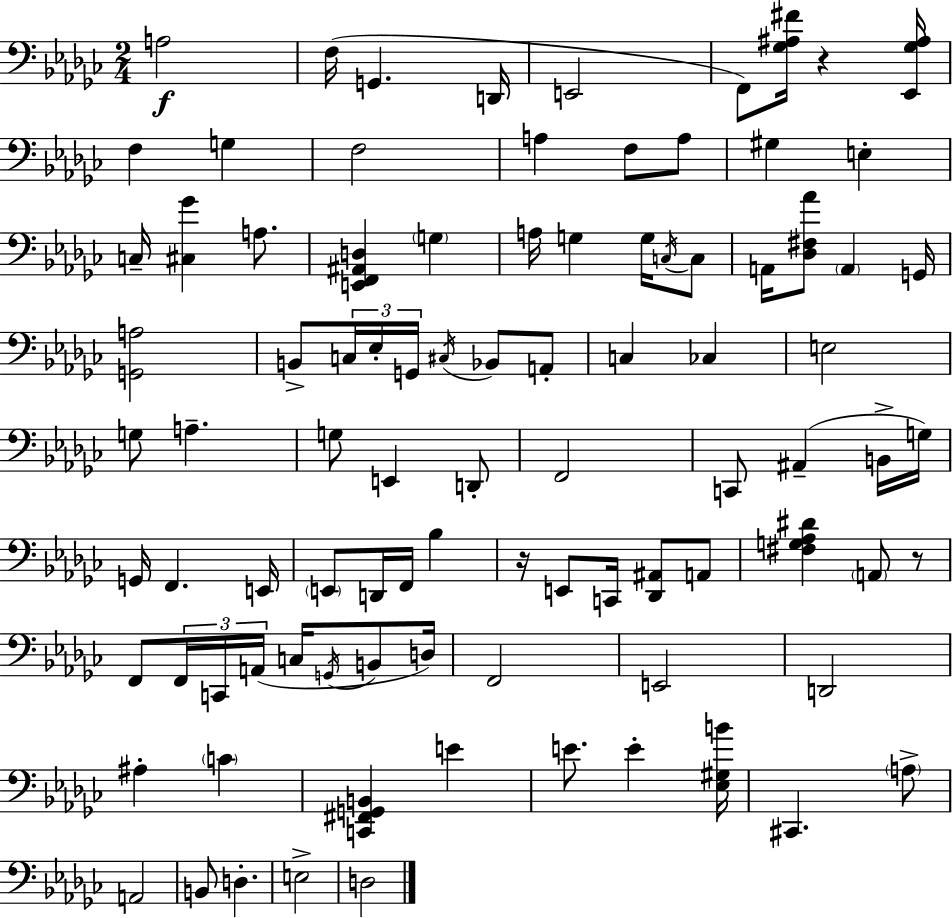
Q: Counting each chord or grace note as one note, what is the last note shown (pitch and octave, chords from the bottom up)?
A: D3